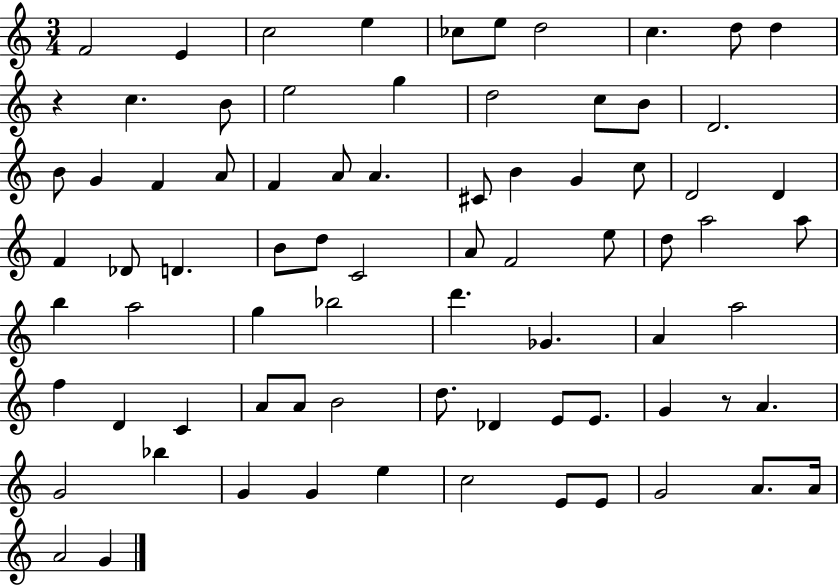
F4/h E4/q C5/h E5/q Cb5/e E5/e D5/h C5/q. D5/e D5/q R/q C5/q. B4/e E5/h G5/q D5/h C5/e B4/e D4/h. B4/e G4/q F4/q A4/e F4/q A4/e A4/q. C#4/e B4/q G4/q C5/e D4/h D4/q F4/q Db4/e D4/q. B4/e D5/e C4/h A4/e F4/h E5/e D5/e A5/h A5/e B5/q A5/h G5/q Bb5/h D6/q. Gb4/q. A4/q A5/h F5/q D4/q C4/q A4/e A4/e B4/h D5/e. Db4/q E4/e E4/e. G4/q R/e A4/q. G4/h Bb5/q G4/q G4/q E5/q C5/h E4/e E4/e G4/h A4/e. A4/s A4/h G4/q